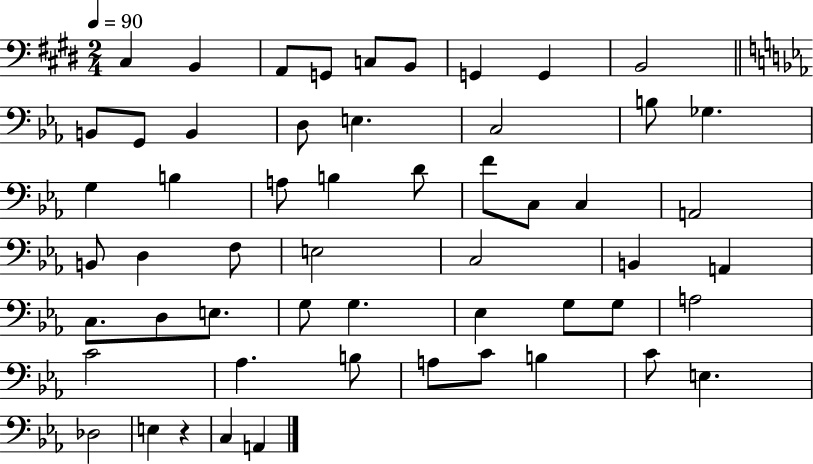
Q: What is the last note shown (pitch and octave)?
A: A2